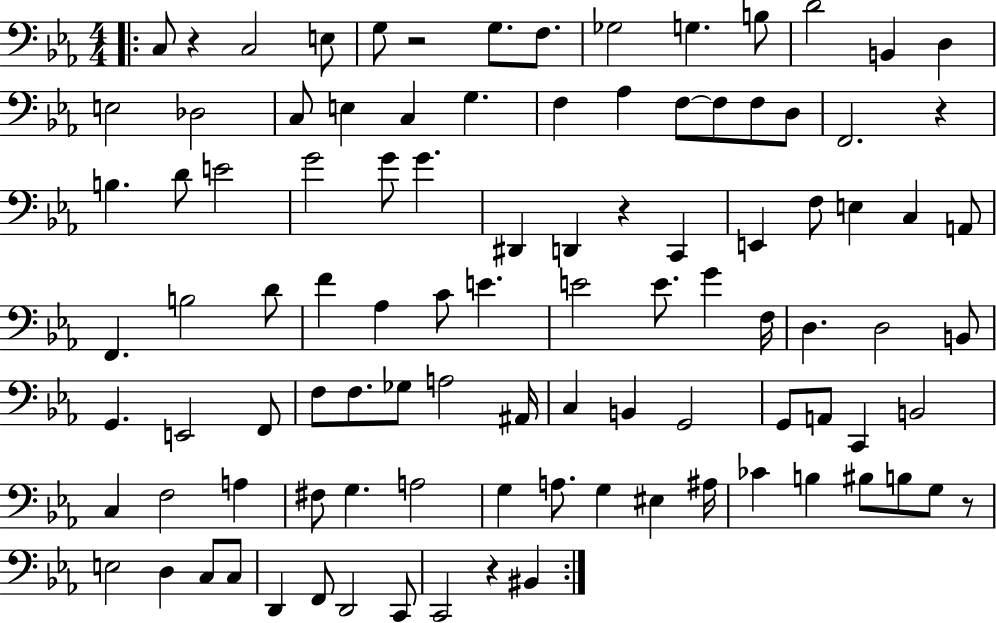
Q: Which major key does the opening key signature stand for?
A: Eb major